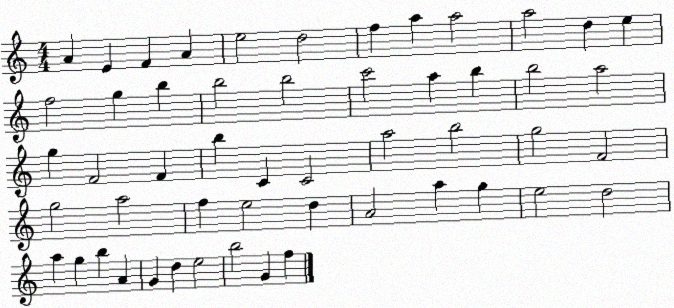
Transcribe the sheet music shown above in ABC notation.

X:1
T:
M:4/4
L:1/8
K:C
A2 E2 F2 A2 | e4 d4 | f2 a2 a4 | a4 d2 e2 |
f4 g2 b2 | b4 b4 | c'4 a2 b2 | b4 a4 |
g2 F4 F2 | b2 C2 C4 | a4 b4 | g4 F4 |
g4 a4 | f2 e4 d2 | A4 a2 g2 | e4 d4 |
a2 g2 b2 A2 | G2 d2 e4 | b4 G2 f2 |]